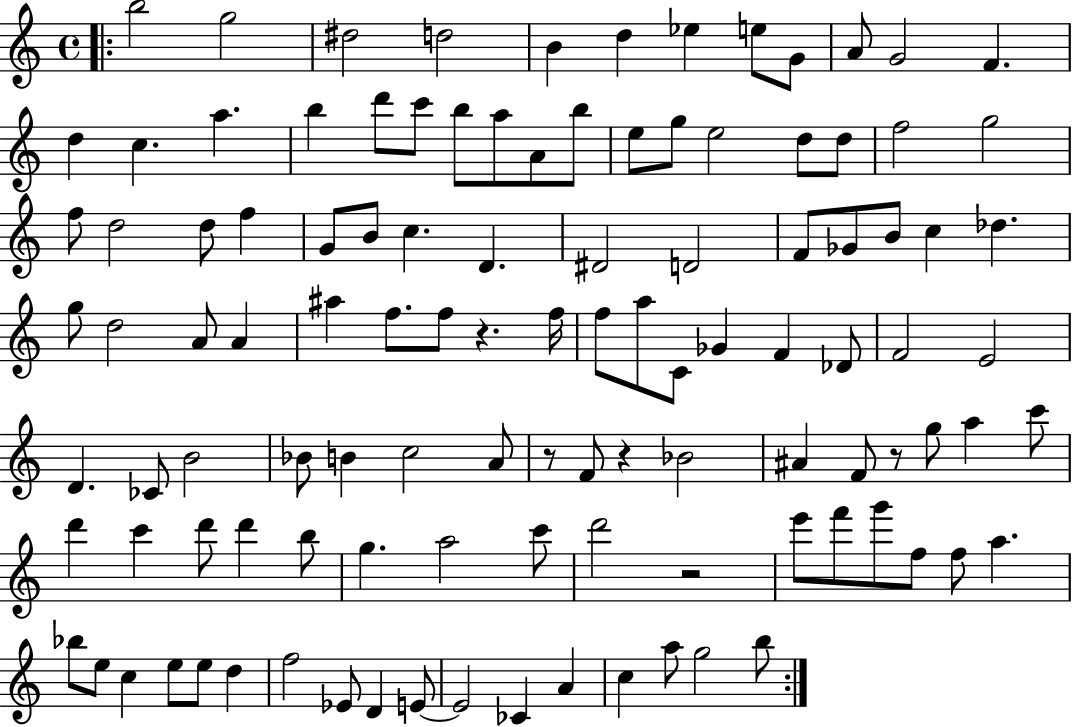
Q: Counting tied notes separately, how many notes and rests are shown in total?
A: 111